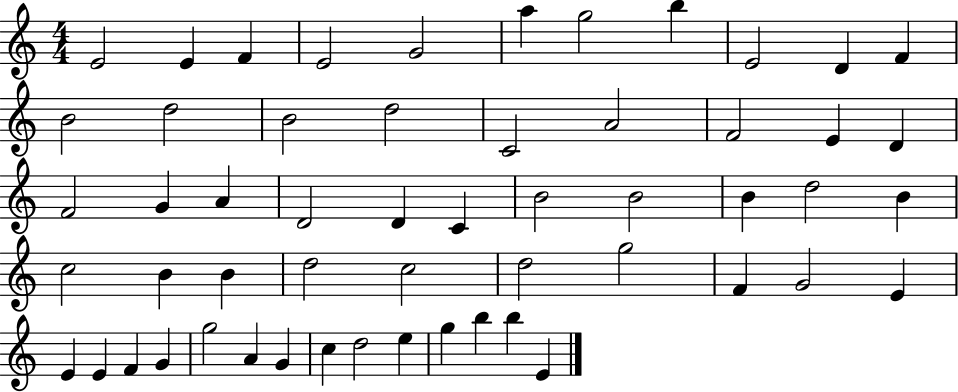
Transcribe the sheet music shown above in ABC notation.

X:1
T:
M:4/4
L:1/8
K:C
E4 E2 F2 | E4 G4 | a2 g4 b2 | E4 D2 F2 |
B4 d4 | B4 d4 | C4 A4 | F4 E2 D2 |
F4 G2 A2 | D4 D2 C2 | B4 B4 | B2 d4 B2 |
c4 B2 B2 | d4 c4 | d4 g4 | F2 G4 E2 |
E2 E2 F2 G2 | g4 A2 G2 | c2 d4 e2 | g2 b2 b2 E2 |]